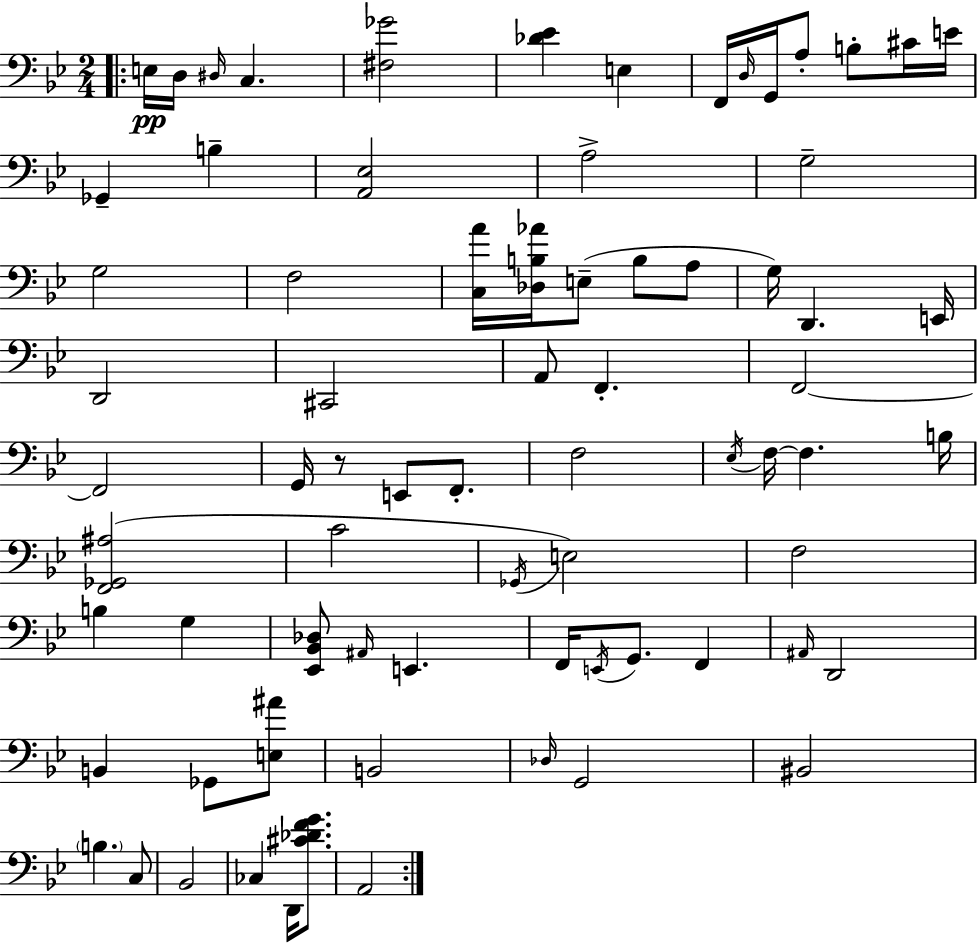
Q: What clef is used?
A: bass